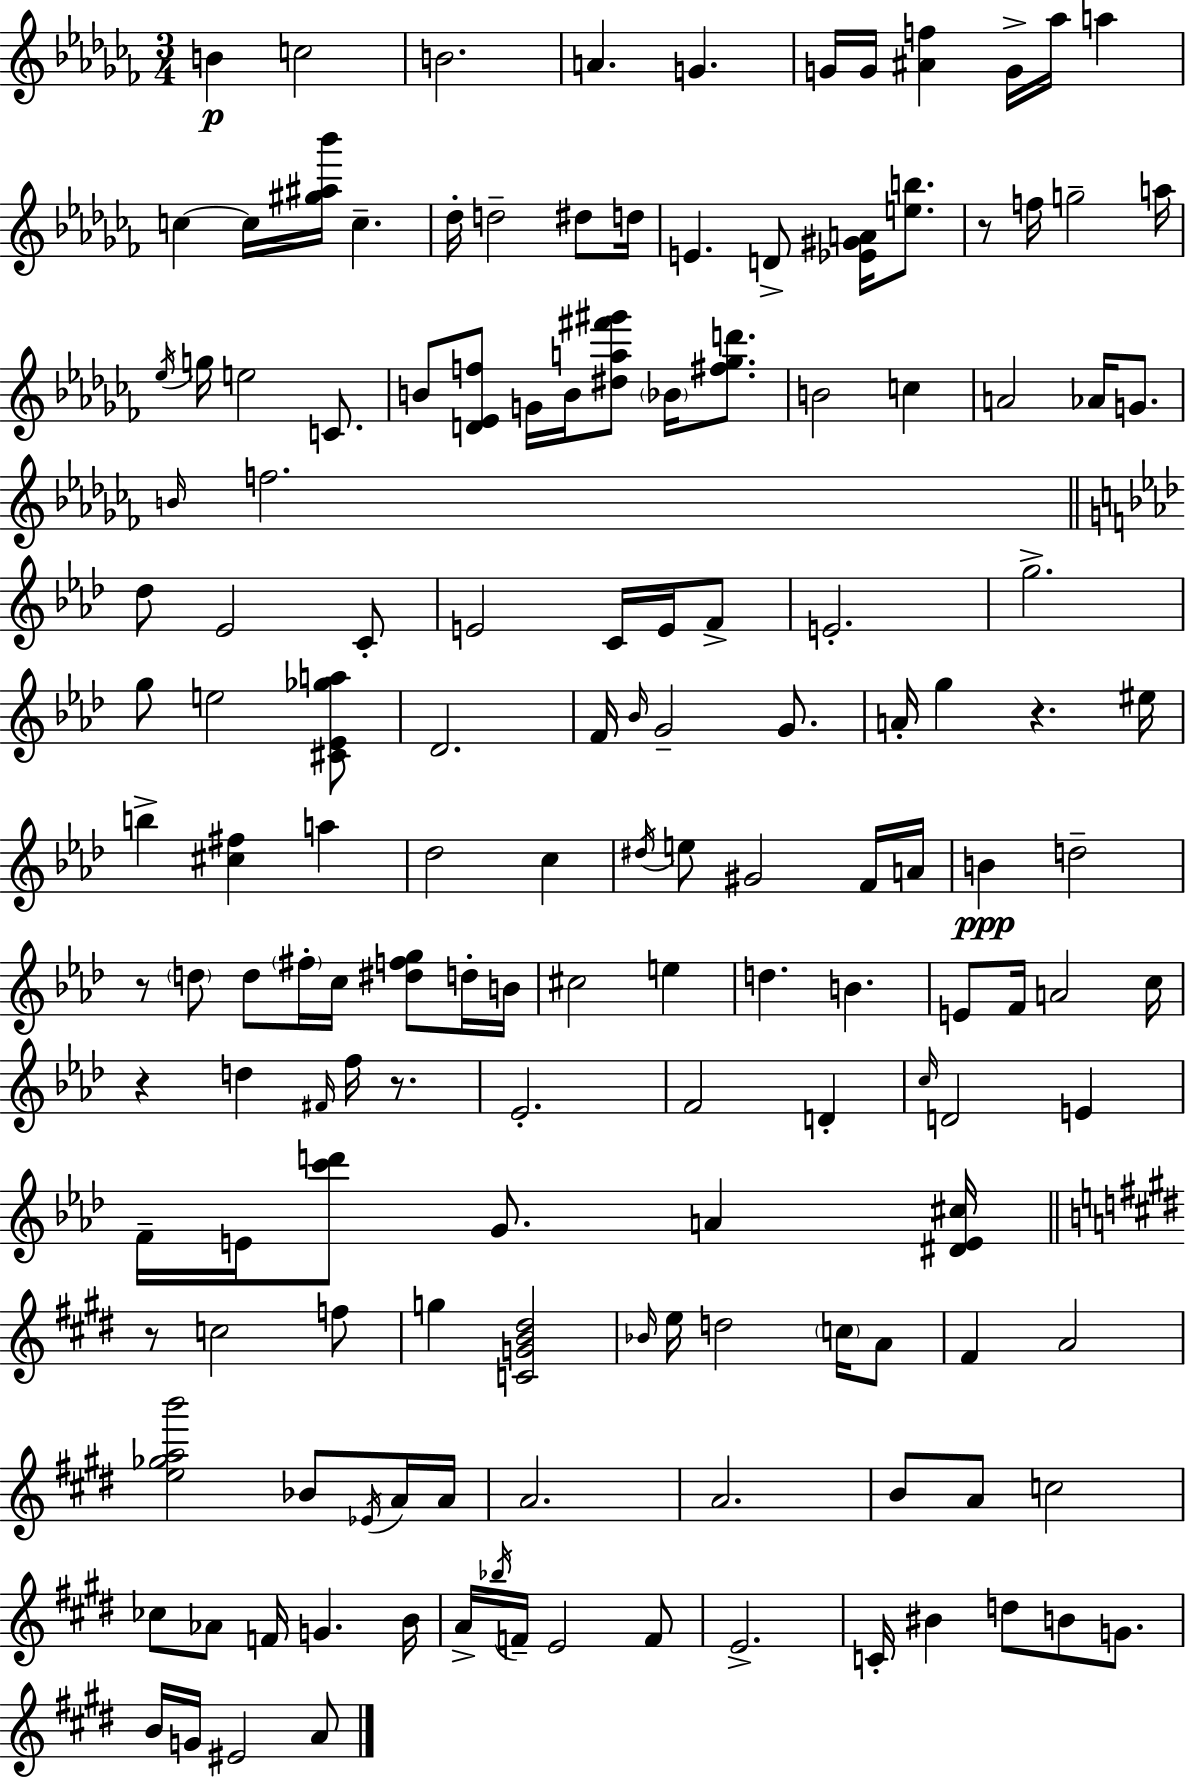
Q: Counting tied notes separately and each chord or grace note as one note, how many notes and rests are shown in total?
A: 153